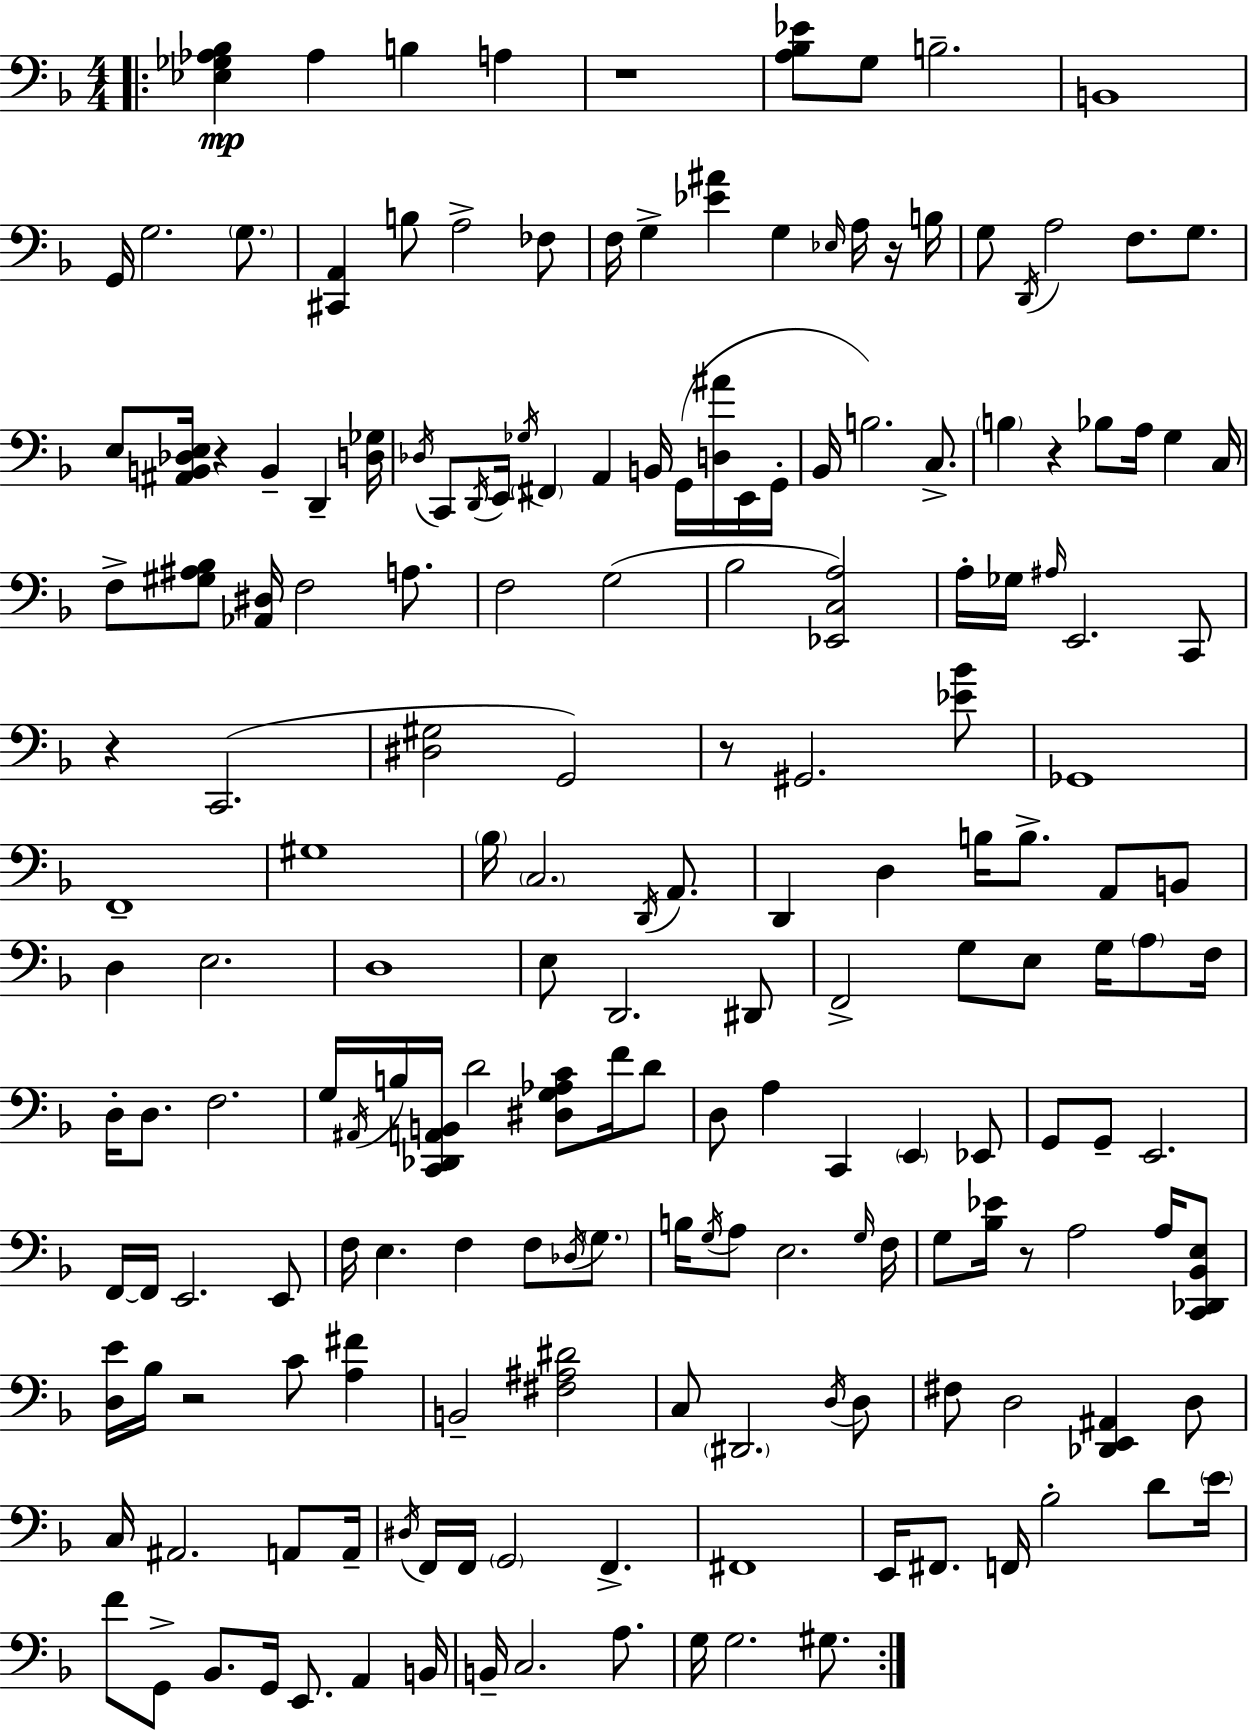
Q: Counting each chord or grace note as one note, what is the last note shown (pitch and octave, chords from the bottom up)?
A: G#3